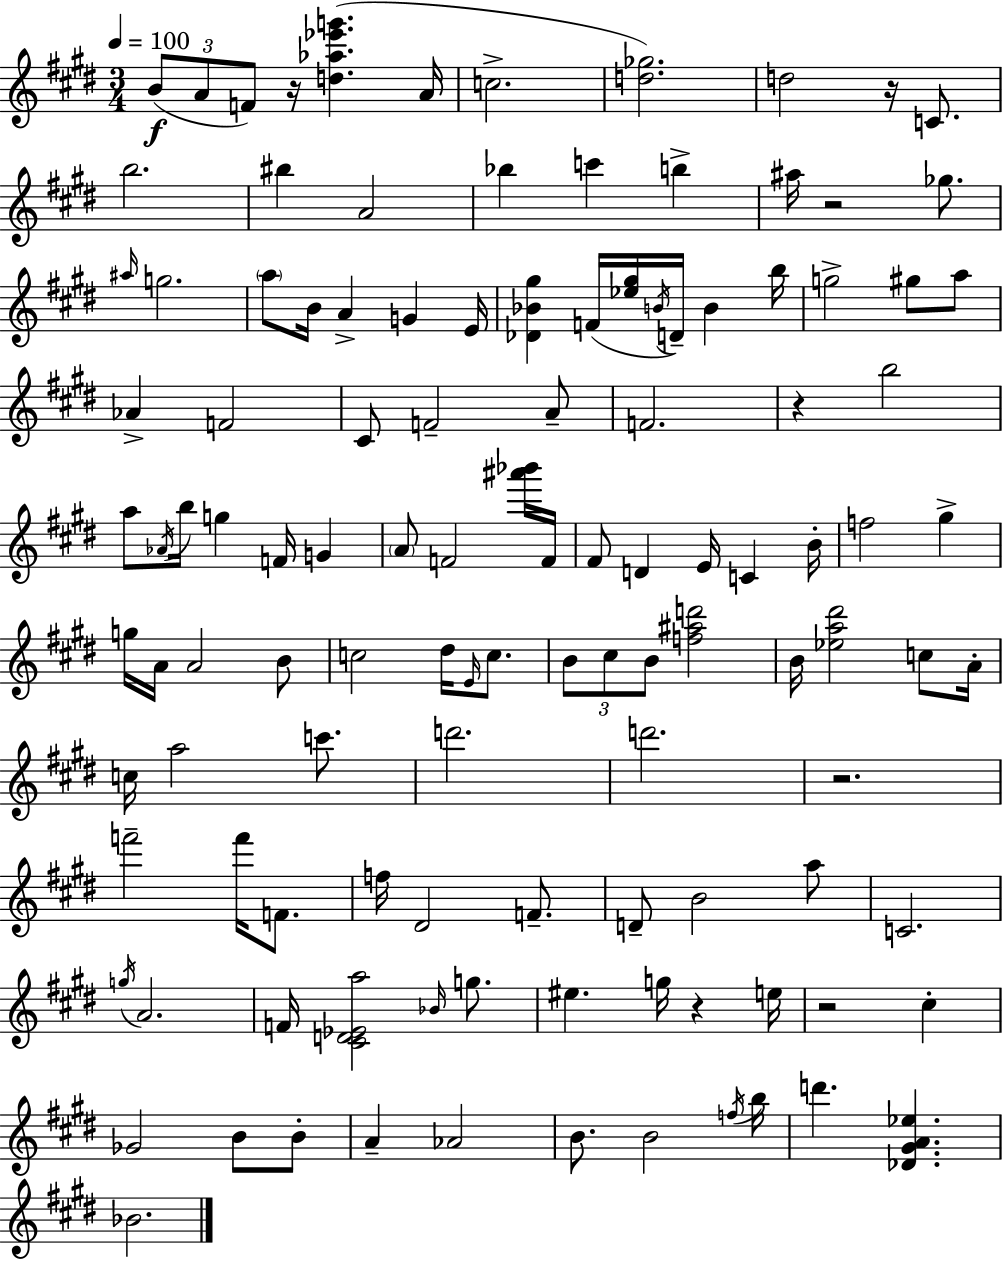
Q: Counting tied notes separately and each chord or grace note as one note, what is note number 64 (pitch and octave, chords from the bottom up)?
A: D#5